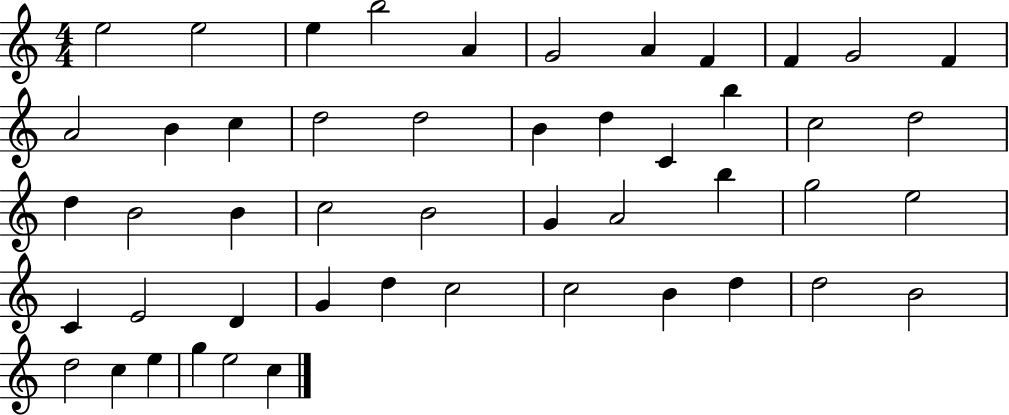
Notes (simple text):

E5/h E5/h E5/q B5/h A4/q G4/h A4/q F4/q F4/q G4/h F4/q A4/h B4/q C5/q D5/h D5/h B4/q D5/q C4/q B5/q C5/h D5/h D5/q B4/h B4/q C5/h B4/h G4/q A4/h B5/q G5/h E5/h C4/q E4/h D4/q G4/q D5/q C5/h C5/h B4/q D5/q D5/h B4/h D5/h C5/q E5/q G5/q E5/h C5/q